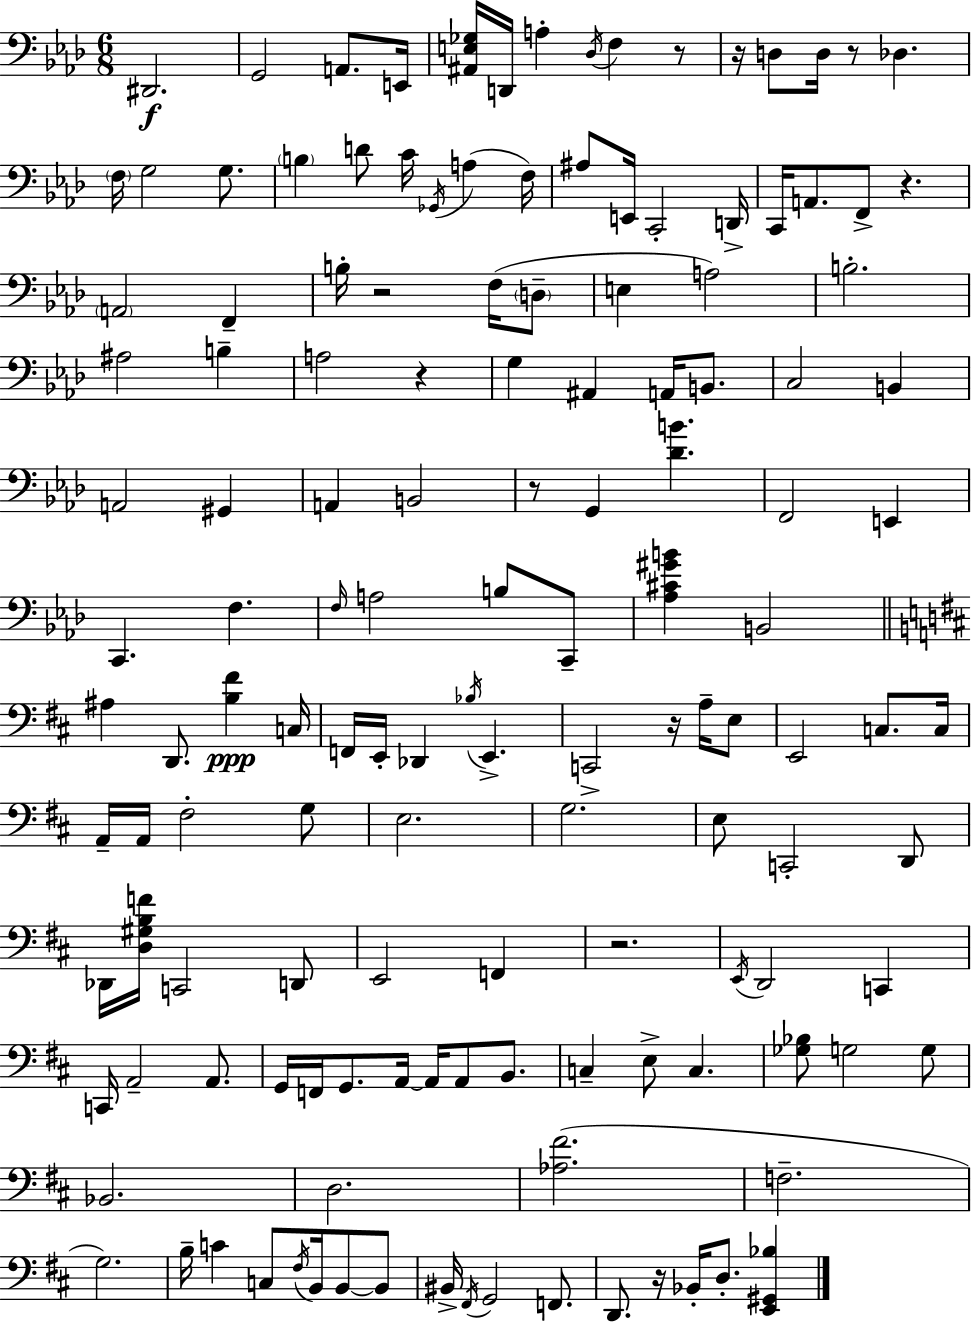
{
  \clef bass
  \numericTimeSignature
  \time 6/8
  \key aes \major
  dis,2.\f | g,2 a,8. e,16 | <ais, e ges>16 d,16 a4-. \acciaccatura { des16 } f4 r8 | r16 d8 d16 r8 des4. | \break \parenthesize f16 g2 g8. | \parenthesize b4 d'8 c'16 \acciaccatura { ges,16 }( a4 f16) | ais8 e,16 c,2-. d,16-> | c,16 a,8. f,8-> r4. | \break \parenthesize a,2 f,4-- | b16-. r2 f16( \parenthesize d8-- | e4 a2) | b2.-. | \break ais2 b4-- | a2 r4 | g4 ais,4 a,16 b,8. | c2 b,4 | \break a,2 gis,4 | a,4 b,2 | r8 g,4 <des' b'>4. | f,2 e,4 | \break c,4. f4. | \grace { f16 } a2 b8 c,8-- | <aes cis' gis' b'>4 b,2 | \bar "||" \break \key d \major ais4 d,8. <b fis'>4\ppp c16 | f,16 e,16-. des,4 \acciaccatura { bes16 } e,4.-> | c,2-> r16 a16-- e8 | e,2 c8. c16 | \break a,16-- a,16 fis2-. g8 | e2. | g2. | e8 c,2-. d,8 | \break des,16 <d gis b f'>16 c,2 d,8 | e,2 f,4 | r2. | \acciaccatura { e,16 } d,2 c,4 | \break c,16 a,2-- a,8. | g,16 f,16 g,8. a,16~ a,16 a,8 b,8. | c4-- e8-> c4. | <ges bes>8 g2 g8 | \break bes,2. | d2. | <aes fis'>2.( | f2.-- | \break g2.) | b16-- c'4 c8 \acciaccatura { fis16 } b,16 b,8~ b,8 | bis,16-> \acciaccatura { fis,16 } g,2 f,8. | d,8. r16 bes,16-. d8.-. <e, gis, bes>4 | \break \bar "|."
}